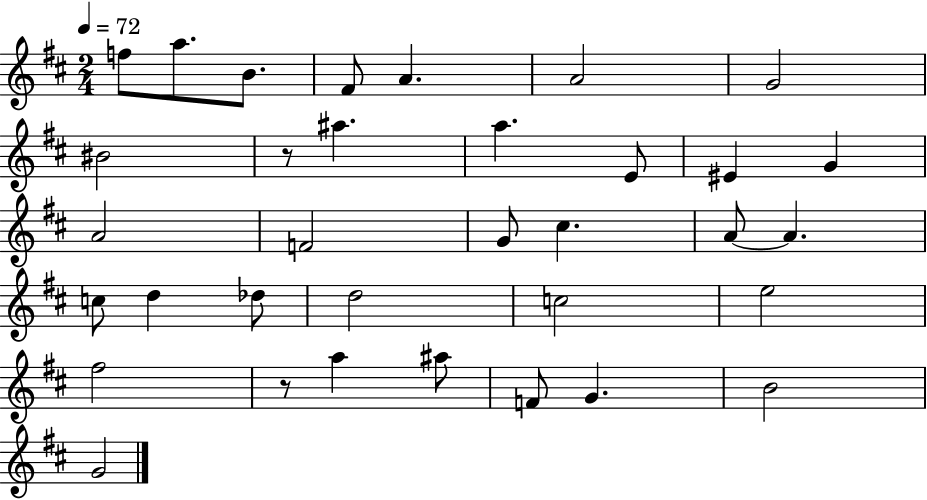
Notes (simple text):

F5/e A5/e. B4/e. F#4/e A4/q. A4/h G4/h B#4/h R/e A#5/q. A5/q. E4/e E#4/q G4/q A4/h F4/h G4/e C#5/q. A4/e A4/q. C5/e D5/q Db5/e D5/h C5/h E5/h F#5/h R/e A5/q A#5/e F4/e G4/q. B4/h G4/h